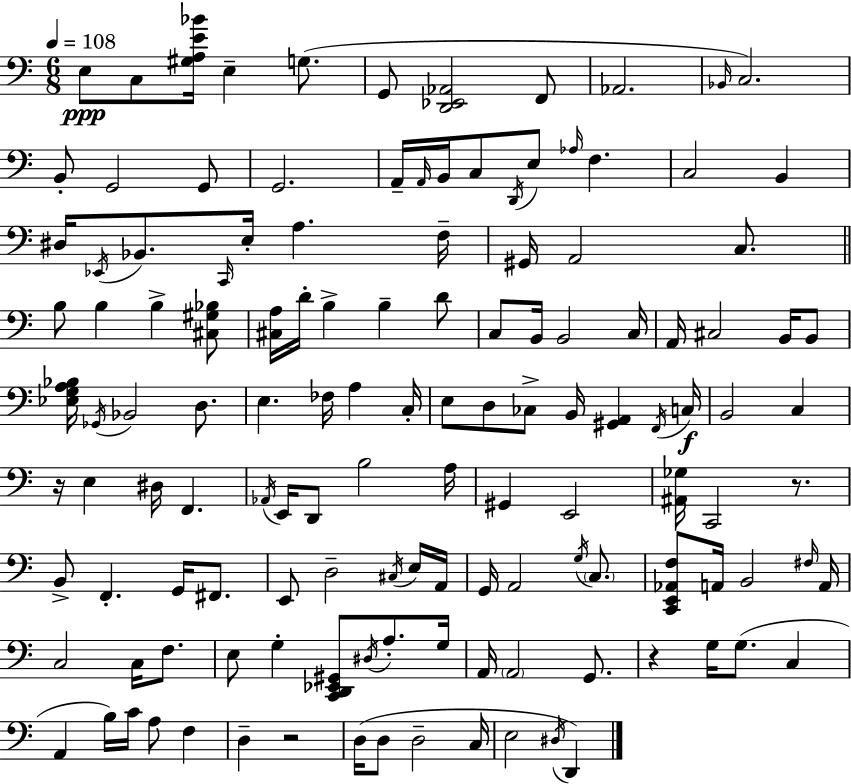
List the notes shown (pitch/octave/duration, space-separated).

E3/e C3/e [G#3,A3,E4,Bb4]/s E3/q G3/e. G2/e [D2,Eb2,Ab2]/h F2/e Ab2/h. {Bb2/s} C3/h. B2/e G2/h G2/e G2/h. A2/s {A2/s} B2/s C3/e {D2/s} E3/e {Ab3/s} F3/q. C3/h B2/q D#3/s {Eb2/s} Bb2/e. {C2/s} E3/s A3/q. F3/s G#2/s A2/h C3/e. B3/e B3/q B3/q [C#3,G#3,Bb3]/e [C#3,A3]/s D4/s B3/q B3/q D4/e C3/e B2/s B2/h C3/s A2/s C#3/h B2/s B2/e [Eb3,G3,A3,Bb3]/s {Gb2/s} Bb2/h D3/e. E3/q. Fb3/s A3/q C3/s E3/e D3/e Cb3/e B2/s [G#2,A2]/q {F2/s} C3/s B2/h C3/q R/s E3/q D#3/s F2/q. {Ab2/s} E2/s D2/e B3/h A3/s G#2/q E2/h [A#2,Gb3]/s C2/h R/e. B2/e F2/q. G2/s F#2/e. E2/e D3/h {C#3/s} E3/s A2/s G2/s A2/h {G3/s} C3/e. [C2,E2,Ab2,F3]/e A2/s B2/h {F#3/s} A2/s C3/h C3/s F3/e. E3/e G3/q [C2,D2,Eb2,G#2]/e {D#3/s} A3/e. G3/s A2/s A2/h G2/e. R/q G3/s G3/e. C3/q A2/q B3/s C4/s A3/e F3/q D3/q R/h D3/s D3/e D3/h C3/s E3/h {D#3/s} D2/q